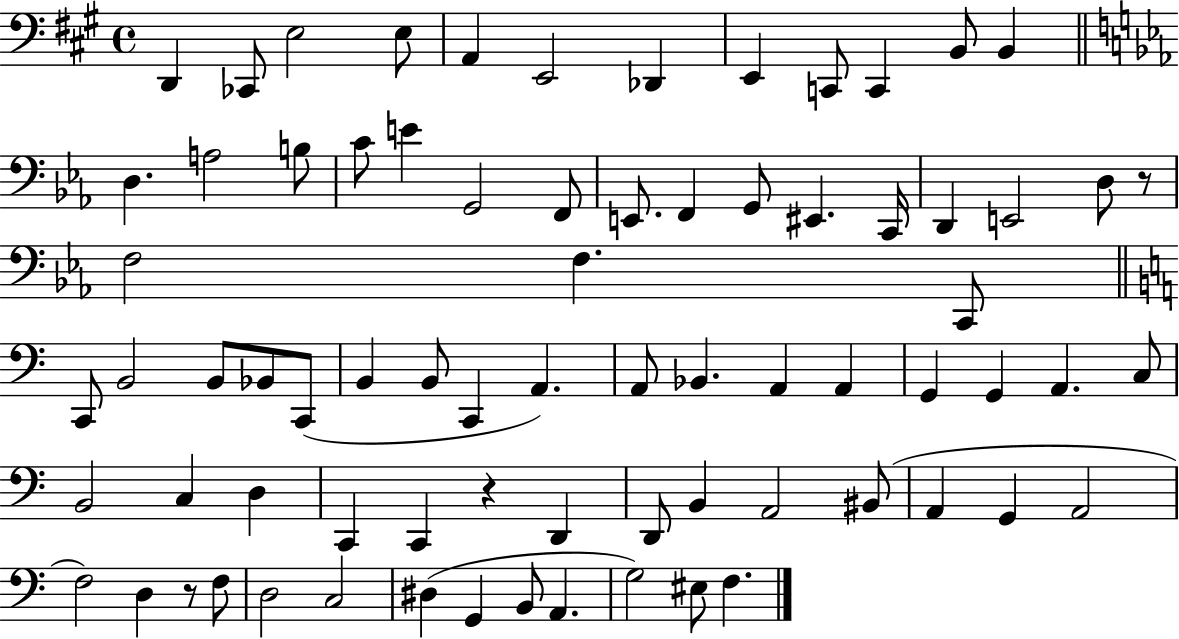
X:1
T:
M:C
L:1/8
K:A clef=bass
D,,2 _C,, E,4 E, | A,,2 E,,4 _D,,2 | E,,2 =C,, =C,,2 B,, B,,2 ||
K:Eb clef=bass
D,3 =A,4 =B, | C =E2 G,,4 F,, | =E,,3/2 F,,2 G,, ^E,,3 C,,/2 | D,,2 =E,,4 D, z |
F,4 F,3 C,, ||
K:C clef=bass
C,, B,,4 B,, _B,, (C,, | B,,2 B,, C,,2 A,,3) | A,, _B,,3 A,,2 A,,2 | G,,2 G,,2 A,,3 C, |
B,,4 C,2 D,2 | C,,2 C,,2 z2 D,,2 | D,, B,,2 A,,4 (^B,, | A,,2 G,,2 A,,4 |
F,4) D,2 z F, | D,4 C,4 | (^D,2 G,,2 B,, A,,3 | G,4) ^E, F,3 |]